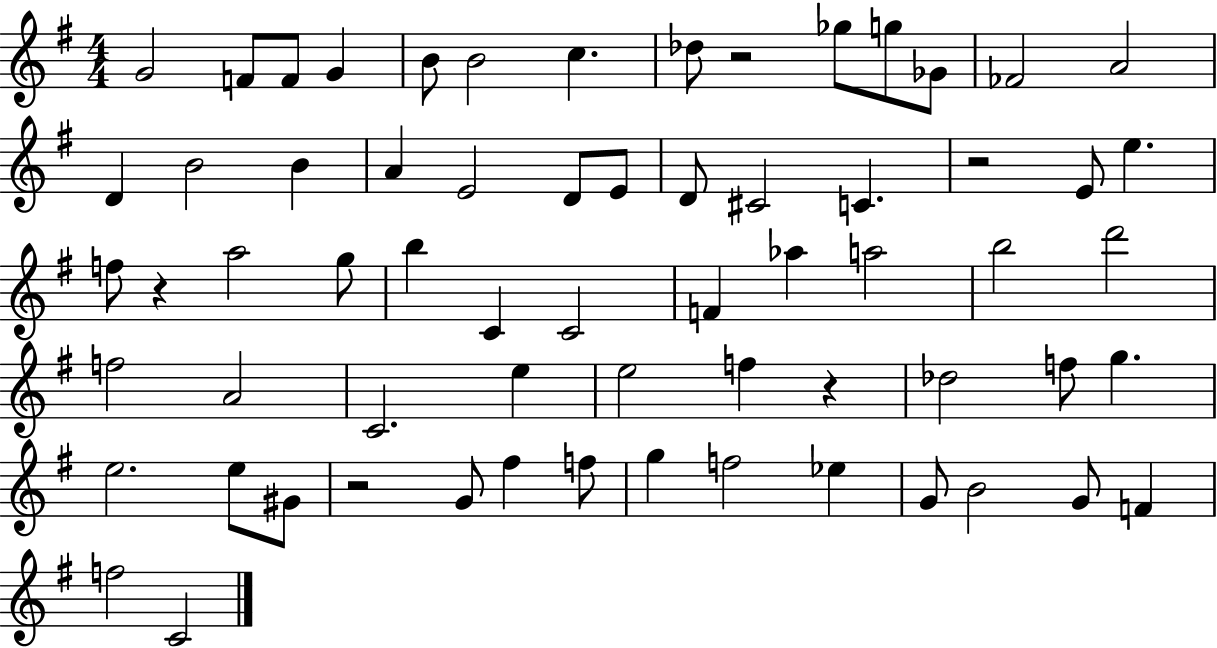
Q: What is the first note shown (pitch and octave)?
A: G4